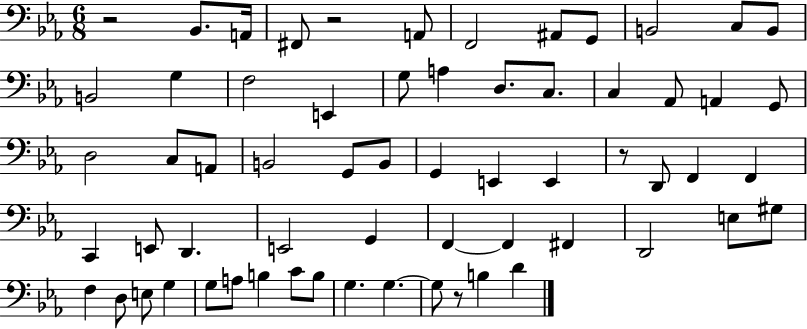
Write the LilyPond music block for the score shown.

{
  \clef bass
  \numericTimeSignature
  \time 6/8
  \key ees \major
  r2 bes,8. a,16 | fis,8 r2 a,8 | f,2 ais,8 g,8 | b,2 c8 b,8 | \break b,2 g4 | f2 e,4 | g8 a4 d8. c8. | c4 aes,8 a,4 g,8 | \break d2 c8 a,8 | b,2 g,8 b,8 | g,4 e,4 e,4 | r8 d,8 f,4 f,4 | \break c,4 e,8 d,4. | e,2 g,4 | f,4~ f,4 fis,4 | d,2 e8 gis8 | \break f4 d8 e8 g4 | g8 a8 b4 c'8 b8 | g4. g4.~ | g8 r8 b4 d'4 | \break \bar "|."
}